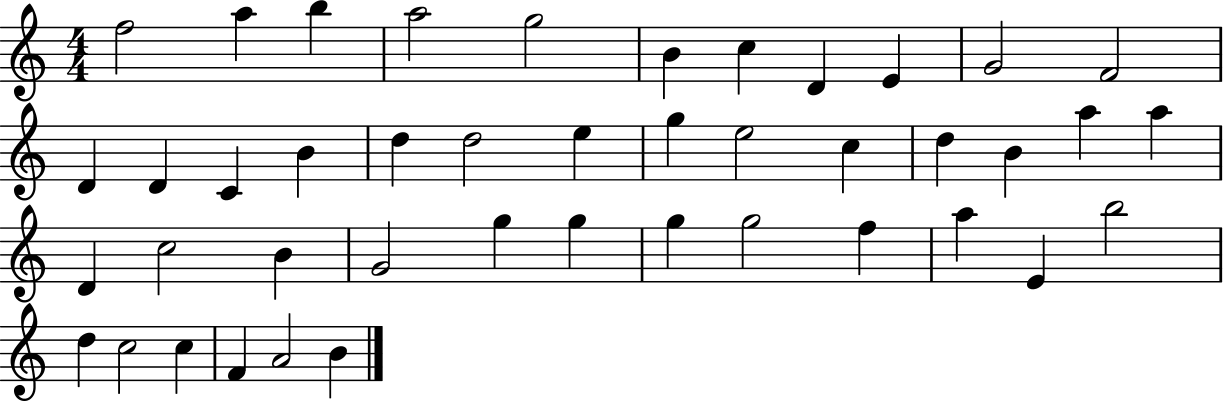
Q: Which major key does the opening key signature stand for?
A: C major